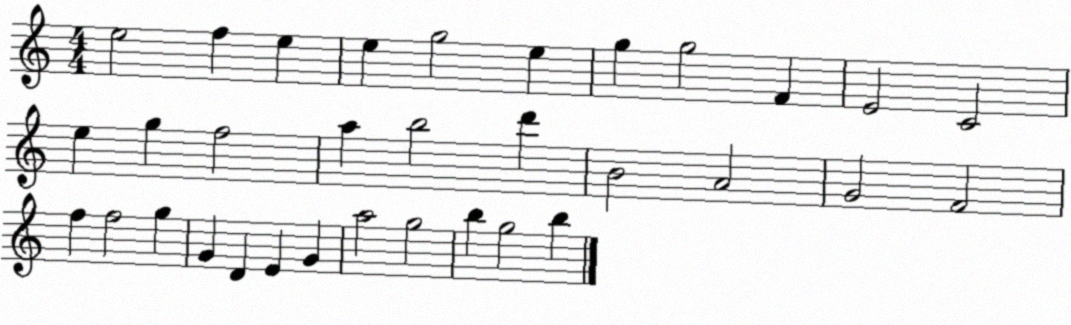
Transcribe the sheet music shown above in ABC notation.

X:1
T:
M:4/4
L:1/8
K:C
e4 f2 e2 | e2 g4 e2 | g2 g4 F2 | E4 C4 |
e2 g2 f4 | a2 b4 d'2 | B4 A4 | G4 F4 |
f2 f4 g2 | G2 D2 E2 G2 | a4 g4 | b2 g4 b2 |]